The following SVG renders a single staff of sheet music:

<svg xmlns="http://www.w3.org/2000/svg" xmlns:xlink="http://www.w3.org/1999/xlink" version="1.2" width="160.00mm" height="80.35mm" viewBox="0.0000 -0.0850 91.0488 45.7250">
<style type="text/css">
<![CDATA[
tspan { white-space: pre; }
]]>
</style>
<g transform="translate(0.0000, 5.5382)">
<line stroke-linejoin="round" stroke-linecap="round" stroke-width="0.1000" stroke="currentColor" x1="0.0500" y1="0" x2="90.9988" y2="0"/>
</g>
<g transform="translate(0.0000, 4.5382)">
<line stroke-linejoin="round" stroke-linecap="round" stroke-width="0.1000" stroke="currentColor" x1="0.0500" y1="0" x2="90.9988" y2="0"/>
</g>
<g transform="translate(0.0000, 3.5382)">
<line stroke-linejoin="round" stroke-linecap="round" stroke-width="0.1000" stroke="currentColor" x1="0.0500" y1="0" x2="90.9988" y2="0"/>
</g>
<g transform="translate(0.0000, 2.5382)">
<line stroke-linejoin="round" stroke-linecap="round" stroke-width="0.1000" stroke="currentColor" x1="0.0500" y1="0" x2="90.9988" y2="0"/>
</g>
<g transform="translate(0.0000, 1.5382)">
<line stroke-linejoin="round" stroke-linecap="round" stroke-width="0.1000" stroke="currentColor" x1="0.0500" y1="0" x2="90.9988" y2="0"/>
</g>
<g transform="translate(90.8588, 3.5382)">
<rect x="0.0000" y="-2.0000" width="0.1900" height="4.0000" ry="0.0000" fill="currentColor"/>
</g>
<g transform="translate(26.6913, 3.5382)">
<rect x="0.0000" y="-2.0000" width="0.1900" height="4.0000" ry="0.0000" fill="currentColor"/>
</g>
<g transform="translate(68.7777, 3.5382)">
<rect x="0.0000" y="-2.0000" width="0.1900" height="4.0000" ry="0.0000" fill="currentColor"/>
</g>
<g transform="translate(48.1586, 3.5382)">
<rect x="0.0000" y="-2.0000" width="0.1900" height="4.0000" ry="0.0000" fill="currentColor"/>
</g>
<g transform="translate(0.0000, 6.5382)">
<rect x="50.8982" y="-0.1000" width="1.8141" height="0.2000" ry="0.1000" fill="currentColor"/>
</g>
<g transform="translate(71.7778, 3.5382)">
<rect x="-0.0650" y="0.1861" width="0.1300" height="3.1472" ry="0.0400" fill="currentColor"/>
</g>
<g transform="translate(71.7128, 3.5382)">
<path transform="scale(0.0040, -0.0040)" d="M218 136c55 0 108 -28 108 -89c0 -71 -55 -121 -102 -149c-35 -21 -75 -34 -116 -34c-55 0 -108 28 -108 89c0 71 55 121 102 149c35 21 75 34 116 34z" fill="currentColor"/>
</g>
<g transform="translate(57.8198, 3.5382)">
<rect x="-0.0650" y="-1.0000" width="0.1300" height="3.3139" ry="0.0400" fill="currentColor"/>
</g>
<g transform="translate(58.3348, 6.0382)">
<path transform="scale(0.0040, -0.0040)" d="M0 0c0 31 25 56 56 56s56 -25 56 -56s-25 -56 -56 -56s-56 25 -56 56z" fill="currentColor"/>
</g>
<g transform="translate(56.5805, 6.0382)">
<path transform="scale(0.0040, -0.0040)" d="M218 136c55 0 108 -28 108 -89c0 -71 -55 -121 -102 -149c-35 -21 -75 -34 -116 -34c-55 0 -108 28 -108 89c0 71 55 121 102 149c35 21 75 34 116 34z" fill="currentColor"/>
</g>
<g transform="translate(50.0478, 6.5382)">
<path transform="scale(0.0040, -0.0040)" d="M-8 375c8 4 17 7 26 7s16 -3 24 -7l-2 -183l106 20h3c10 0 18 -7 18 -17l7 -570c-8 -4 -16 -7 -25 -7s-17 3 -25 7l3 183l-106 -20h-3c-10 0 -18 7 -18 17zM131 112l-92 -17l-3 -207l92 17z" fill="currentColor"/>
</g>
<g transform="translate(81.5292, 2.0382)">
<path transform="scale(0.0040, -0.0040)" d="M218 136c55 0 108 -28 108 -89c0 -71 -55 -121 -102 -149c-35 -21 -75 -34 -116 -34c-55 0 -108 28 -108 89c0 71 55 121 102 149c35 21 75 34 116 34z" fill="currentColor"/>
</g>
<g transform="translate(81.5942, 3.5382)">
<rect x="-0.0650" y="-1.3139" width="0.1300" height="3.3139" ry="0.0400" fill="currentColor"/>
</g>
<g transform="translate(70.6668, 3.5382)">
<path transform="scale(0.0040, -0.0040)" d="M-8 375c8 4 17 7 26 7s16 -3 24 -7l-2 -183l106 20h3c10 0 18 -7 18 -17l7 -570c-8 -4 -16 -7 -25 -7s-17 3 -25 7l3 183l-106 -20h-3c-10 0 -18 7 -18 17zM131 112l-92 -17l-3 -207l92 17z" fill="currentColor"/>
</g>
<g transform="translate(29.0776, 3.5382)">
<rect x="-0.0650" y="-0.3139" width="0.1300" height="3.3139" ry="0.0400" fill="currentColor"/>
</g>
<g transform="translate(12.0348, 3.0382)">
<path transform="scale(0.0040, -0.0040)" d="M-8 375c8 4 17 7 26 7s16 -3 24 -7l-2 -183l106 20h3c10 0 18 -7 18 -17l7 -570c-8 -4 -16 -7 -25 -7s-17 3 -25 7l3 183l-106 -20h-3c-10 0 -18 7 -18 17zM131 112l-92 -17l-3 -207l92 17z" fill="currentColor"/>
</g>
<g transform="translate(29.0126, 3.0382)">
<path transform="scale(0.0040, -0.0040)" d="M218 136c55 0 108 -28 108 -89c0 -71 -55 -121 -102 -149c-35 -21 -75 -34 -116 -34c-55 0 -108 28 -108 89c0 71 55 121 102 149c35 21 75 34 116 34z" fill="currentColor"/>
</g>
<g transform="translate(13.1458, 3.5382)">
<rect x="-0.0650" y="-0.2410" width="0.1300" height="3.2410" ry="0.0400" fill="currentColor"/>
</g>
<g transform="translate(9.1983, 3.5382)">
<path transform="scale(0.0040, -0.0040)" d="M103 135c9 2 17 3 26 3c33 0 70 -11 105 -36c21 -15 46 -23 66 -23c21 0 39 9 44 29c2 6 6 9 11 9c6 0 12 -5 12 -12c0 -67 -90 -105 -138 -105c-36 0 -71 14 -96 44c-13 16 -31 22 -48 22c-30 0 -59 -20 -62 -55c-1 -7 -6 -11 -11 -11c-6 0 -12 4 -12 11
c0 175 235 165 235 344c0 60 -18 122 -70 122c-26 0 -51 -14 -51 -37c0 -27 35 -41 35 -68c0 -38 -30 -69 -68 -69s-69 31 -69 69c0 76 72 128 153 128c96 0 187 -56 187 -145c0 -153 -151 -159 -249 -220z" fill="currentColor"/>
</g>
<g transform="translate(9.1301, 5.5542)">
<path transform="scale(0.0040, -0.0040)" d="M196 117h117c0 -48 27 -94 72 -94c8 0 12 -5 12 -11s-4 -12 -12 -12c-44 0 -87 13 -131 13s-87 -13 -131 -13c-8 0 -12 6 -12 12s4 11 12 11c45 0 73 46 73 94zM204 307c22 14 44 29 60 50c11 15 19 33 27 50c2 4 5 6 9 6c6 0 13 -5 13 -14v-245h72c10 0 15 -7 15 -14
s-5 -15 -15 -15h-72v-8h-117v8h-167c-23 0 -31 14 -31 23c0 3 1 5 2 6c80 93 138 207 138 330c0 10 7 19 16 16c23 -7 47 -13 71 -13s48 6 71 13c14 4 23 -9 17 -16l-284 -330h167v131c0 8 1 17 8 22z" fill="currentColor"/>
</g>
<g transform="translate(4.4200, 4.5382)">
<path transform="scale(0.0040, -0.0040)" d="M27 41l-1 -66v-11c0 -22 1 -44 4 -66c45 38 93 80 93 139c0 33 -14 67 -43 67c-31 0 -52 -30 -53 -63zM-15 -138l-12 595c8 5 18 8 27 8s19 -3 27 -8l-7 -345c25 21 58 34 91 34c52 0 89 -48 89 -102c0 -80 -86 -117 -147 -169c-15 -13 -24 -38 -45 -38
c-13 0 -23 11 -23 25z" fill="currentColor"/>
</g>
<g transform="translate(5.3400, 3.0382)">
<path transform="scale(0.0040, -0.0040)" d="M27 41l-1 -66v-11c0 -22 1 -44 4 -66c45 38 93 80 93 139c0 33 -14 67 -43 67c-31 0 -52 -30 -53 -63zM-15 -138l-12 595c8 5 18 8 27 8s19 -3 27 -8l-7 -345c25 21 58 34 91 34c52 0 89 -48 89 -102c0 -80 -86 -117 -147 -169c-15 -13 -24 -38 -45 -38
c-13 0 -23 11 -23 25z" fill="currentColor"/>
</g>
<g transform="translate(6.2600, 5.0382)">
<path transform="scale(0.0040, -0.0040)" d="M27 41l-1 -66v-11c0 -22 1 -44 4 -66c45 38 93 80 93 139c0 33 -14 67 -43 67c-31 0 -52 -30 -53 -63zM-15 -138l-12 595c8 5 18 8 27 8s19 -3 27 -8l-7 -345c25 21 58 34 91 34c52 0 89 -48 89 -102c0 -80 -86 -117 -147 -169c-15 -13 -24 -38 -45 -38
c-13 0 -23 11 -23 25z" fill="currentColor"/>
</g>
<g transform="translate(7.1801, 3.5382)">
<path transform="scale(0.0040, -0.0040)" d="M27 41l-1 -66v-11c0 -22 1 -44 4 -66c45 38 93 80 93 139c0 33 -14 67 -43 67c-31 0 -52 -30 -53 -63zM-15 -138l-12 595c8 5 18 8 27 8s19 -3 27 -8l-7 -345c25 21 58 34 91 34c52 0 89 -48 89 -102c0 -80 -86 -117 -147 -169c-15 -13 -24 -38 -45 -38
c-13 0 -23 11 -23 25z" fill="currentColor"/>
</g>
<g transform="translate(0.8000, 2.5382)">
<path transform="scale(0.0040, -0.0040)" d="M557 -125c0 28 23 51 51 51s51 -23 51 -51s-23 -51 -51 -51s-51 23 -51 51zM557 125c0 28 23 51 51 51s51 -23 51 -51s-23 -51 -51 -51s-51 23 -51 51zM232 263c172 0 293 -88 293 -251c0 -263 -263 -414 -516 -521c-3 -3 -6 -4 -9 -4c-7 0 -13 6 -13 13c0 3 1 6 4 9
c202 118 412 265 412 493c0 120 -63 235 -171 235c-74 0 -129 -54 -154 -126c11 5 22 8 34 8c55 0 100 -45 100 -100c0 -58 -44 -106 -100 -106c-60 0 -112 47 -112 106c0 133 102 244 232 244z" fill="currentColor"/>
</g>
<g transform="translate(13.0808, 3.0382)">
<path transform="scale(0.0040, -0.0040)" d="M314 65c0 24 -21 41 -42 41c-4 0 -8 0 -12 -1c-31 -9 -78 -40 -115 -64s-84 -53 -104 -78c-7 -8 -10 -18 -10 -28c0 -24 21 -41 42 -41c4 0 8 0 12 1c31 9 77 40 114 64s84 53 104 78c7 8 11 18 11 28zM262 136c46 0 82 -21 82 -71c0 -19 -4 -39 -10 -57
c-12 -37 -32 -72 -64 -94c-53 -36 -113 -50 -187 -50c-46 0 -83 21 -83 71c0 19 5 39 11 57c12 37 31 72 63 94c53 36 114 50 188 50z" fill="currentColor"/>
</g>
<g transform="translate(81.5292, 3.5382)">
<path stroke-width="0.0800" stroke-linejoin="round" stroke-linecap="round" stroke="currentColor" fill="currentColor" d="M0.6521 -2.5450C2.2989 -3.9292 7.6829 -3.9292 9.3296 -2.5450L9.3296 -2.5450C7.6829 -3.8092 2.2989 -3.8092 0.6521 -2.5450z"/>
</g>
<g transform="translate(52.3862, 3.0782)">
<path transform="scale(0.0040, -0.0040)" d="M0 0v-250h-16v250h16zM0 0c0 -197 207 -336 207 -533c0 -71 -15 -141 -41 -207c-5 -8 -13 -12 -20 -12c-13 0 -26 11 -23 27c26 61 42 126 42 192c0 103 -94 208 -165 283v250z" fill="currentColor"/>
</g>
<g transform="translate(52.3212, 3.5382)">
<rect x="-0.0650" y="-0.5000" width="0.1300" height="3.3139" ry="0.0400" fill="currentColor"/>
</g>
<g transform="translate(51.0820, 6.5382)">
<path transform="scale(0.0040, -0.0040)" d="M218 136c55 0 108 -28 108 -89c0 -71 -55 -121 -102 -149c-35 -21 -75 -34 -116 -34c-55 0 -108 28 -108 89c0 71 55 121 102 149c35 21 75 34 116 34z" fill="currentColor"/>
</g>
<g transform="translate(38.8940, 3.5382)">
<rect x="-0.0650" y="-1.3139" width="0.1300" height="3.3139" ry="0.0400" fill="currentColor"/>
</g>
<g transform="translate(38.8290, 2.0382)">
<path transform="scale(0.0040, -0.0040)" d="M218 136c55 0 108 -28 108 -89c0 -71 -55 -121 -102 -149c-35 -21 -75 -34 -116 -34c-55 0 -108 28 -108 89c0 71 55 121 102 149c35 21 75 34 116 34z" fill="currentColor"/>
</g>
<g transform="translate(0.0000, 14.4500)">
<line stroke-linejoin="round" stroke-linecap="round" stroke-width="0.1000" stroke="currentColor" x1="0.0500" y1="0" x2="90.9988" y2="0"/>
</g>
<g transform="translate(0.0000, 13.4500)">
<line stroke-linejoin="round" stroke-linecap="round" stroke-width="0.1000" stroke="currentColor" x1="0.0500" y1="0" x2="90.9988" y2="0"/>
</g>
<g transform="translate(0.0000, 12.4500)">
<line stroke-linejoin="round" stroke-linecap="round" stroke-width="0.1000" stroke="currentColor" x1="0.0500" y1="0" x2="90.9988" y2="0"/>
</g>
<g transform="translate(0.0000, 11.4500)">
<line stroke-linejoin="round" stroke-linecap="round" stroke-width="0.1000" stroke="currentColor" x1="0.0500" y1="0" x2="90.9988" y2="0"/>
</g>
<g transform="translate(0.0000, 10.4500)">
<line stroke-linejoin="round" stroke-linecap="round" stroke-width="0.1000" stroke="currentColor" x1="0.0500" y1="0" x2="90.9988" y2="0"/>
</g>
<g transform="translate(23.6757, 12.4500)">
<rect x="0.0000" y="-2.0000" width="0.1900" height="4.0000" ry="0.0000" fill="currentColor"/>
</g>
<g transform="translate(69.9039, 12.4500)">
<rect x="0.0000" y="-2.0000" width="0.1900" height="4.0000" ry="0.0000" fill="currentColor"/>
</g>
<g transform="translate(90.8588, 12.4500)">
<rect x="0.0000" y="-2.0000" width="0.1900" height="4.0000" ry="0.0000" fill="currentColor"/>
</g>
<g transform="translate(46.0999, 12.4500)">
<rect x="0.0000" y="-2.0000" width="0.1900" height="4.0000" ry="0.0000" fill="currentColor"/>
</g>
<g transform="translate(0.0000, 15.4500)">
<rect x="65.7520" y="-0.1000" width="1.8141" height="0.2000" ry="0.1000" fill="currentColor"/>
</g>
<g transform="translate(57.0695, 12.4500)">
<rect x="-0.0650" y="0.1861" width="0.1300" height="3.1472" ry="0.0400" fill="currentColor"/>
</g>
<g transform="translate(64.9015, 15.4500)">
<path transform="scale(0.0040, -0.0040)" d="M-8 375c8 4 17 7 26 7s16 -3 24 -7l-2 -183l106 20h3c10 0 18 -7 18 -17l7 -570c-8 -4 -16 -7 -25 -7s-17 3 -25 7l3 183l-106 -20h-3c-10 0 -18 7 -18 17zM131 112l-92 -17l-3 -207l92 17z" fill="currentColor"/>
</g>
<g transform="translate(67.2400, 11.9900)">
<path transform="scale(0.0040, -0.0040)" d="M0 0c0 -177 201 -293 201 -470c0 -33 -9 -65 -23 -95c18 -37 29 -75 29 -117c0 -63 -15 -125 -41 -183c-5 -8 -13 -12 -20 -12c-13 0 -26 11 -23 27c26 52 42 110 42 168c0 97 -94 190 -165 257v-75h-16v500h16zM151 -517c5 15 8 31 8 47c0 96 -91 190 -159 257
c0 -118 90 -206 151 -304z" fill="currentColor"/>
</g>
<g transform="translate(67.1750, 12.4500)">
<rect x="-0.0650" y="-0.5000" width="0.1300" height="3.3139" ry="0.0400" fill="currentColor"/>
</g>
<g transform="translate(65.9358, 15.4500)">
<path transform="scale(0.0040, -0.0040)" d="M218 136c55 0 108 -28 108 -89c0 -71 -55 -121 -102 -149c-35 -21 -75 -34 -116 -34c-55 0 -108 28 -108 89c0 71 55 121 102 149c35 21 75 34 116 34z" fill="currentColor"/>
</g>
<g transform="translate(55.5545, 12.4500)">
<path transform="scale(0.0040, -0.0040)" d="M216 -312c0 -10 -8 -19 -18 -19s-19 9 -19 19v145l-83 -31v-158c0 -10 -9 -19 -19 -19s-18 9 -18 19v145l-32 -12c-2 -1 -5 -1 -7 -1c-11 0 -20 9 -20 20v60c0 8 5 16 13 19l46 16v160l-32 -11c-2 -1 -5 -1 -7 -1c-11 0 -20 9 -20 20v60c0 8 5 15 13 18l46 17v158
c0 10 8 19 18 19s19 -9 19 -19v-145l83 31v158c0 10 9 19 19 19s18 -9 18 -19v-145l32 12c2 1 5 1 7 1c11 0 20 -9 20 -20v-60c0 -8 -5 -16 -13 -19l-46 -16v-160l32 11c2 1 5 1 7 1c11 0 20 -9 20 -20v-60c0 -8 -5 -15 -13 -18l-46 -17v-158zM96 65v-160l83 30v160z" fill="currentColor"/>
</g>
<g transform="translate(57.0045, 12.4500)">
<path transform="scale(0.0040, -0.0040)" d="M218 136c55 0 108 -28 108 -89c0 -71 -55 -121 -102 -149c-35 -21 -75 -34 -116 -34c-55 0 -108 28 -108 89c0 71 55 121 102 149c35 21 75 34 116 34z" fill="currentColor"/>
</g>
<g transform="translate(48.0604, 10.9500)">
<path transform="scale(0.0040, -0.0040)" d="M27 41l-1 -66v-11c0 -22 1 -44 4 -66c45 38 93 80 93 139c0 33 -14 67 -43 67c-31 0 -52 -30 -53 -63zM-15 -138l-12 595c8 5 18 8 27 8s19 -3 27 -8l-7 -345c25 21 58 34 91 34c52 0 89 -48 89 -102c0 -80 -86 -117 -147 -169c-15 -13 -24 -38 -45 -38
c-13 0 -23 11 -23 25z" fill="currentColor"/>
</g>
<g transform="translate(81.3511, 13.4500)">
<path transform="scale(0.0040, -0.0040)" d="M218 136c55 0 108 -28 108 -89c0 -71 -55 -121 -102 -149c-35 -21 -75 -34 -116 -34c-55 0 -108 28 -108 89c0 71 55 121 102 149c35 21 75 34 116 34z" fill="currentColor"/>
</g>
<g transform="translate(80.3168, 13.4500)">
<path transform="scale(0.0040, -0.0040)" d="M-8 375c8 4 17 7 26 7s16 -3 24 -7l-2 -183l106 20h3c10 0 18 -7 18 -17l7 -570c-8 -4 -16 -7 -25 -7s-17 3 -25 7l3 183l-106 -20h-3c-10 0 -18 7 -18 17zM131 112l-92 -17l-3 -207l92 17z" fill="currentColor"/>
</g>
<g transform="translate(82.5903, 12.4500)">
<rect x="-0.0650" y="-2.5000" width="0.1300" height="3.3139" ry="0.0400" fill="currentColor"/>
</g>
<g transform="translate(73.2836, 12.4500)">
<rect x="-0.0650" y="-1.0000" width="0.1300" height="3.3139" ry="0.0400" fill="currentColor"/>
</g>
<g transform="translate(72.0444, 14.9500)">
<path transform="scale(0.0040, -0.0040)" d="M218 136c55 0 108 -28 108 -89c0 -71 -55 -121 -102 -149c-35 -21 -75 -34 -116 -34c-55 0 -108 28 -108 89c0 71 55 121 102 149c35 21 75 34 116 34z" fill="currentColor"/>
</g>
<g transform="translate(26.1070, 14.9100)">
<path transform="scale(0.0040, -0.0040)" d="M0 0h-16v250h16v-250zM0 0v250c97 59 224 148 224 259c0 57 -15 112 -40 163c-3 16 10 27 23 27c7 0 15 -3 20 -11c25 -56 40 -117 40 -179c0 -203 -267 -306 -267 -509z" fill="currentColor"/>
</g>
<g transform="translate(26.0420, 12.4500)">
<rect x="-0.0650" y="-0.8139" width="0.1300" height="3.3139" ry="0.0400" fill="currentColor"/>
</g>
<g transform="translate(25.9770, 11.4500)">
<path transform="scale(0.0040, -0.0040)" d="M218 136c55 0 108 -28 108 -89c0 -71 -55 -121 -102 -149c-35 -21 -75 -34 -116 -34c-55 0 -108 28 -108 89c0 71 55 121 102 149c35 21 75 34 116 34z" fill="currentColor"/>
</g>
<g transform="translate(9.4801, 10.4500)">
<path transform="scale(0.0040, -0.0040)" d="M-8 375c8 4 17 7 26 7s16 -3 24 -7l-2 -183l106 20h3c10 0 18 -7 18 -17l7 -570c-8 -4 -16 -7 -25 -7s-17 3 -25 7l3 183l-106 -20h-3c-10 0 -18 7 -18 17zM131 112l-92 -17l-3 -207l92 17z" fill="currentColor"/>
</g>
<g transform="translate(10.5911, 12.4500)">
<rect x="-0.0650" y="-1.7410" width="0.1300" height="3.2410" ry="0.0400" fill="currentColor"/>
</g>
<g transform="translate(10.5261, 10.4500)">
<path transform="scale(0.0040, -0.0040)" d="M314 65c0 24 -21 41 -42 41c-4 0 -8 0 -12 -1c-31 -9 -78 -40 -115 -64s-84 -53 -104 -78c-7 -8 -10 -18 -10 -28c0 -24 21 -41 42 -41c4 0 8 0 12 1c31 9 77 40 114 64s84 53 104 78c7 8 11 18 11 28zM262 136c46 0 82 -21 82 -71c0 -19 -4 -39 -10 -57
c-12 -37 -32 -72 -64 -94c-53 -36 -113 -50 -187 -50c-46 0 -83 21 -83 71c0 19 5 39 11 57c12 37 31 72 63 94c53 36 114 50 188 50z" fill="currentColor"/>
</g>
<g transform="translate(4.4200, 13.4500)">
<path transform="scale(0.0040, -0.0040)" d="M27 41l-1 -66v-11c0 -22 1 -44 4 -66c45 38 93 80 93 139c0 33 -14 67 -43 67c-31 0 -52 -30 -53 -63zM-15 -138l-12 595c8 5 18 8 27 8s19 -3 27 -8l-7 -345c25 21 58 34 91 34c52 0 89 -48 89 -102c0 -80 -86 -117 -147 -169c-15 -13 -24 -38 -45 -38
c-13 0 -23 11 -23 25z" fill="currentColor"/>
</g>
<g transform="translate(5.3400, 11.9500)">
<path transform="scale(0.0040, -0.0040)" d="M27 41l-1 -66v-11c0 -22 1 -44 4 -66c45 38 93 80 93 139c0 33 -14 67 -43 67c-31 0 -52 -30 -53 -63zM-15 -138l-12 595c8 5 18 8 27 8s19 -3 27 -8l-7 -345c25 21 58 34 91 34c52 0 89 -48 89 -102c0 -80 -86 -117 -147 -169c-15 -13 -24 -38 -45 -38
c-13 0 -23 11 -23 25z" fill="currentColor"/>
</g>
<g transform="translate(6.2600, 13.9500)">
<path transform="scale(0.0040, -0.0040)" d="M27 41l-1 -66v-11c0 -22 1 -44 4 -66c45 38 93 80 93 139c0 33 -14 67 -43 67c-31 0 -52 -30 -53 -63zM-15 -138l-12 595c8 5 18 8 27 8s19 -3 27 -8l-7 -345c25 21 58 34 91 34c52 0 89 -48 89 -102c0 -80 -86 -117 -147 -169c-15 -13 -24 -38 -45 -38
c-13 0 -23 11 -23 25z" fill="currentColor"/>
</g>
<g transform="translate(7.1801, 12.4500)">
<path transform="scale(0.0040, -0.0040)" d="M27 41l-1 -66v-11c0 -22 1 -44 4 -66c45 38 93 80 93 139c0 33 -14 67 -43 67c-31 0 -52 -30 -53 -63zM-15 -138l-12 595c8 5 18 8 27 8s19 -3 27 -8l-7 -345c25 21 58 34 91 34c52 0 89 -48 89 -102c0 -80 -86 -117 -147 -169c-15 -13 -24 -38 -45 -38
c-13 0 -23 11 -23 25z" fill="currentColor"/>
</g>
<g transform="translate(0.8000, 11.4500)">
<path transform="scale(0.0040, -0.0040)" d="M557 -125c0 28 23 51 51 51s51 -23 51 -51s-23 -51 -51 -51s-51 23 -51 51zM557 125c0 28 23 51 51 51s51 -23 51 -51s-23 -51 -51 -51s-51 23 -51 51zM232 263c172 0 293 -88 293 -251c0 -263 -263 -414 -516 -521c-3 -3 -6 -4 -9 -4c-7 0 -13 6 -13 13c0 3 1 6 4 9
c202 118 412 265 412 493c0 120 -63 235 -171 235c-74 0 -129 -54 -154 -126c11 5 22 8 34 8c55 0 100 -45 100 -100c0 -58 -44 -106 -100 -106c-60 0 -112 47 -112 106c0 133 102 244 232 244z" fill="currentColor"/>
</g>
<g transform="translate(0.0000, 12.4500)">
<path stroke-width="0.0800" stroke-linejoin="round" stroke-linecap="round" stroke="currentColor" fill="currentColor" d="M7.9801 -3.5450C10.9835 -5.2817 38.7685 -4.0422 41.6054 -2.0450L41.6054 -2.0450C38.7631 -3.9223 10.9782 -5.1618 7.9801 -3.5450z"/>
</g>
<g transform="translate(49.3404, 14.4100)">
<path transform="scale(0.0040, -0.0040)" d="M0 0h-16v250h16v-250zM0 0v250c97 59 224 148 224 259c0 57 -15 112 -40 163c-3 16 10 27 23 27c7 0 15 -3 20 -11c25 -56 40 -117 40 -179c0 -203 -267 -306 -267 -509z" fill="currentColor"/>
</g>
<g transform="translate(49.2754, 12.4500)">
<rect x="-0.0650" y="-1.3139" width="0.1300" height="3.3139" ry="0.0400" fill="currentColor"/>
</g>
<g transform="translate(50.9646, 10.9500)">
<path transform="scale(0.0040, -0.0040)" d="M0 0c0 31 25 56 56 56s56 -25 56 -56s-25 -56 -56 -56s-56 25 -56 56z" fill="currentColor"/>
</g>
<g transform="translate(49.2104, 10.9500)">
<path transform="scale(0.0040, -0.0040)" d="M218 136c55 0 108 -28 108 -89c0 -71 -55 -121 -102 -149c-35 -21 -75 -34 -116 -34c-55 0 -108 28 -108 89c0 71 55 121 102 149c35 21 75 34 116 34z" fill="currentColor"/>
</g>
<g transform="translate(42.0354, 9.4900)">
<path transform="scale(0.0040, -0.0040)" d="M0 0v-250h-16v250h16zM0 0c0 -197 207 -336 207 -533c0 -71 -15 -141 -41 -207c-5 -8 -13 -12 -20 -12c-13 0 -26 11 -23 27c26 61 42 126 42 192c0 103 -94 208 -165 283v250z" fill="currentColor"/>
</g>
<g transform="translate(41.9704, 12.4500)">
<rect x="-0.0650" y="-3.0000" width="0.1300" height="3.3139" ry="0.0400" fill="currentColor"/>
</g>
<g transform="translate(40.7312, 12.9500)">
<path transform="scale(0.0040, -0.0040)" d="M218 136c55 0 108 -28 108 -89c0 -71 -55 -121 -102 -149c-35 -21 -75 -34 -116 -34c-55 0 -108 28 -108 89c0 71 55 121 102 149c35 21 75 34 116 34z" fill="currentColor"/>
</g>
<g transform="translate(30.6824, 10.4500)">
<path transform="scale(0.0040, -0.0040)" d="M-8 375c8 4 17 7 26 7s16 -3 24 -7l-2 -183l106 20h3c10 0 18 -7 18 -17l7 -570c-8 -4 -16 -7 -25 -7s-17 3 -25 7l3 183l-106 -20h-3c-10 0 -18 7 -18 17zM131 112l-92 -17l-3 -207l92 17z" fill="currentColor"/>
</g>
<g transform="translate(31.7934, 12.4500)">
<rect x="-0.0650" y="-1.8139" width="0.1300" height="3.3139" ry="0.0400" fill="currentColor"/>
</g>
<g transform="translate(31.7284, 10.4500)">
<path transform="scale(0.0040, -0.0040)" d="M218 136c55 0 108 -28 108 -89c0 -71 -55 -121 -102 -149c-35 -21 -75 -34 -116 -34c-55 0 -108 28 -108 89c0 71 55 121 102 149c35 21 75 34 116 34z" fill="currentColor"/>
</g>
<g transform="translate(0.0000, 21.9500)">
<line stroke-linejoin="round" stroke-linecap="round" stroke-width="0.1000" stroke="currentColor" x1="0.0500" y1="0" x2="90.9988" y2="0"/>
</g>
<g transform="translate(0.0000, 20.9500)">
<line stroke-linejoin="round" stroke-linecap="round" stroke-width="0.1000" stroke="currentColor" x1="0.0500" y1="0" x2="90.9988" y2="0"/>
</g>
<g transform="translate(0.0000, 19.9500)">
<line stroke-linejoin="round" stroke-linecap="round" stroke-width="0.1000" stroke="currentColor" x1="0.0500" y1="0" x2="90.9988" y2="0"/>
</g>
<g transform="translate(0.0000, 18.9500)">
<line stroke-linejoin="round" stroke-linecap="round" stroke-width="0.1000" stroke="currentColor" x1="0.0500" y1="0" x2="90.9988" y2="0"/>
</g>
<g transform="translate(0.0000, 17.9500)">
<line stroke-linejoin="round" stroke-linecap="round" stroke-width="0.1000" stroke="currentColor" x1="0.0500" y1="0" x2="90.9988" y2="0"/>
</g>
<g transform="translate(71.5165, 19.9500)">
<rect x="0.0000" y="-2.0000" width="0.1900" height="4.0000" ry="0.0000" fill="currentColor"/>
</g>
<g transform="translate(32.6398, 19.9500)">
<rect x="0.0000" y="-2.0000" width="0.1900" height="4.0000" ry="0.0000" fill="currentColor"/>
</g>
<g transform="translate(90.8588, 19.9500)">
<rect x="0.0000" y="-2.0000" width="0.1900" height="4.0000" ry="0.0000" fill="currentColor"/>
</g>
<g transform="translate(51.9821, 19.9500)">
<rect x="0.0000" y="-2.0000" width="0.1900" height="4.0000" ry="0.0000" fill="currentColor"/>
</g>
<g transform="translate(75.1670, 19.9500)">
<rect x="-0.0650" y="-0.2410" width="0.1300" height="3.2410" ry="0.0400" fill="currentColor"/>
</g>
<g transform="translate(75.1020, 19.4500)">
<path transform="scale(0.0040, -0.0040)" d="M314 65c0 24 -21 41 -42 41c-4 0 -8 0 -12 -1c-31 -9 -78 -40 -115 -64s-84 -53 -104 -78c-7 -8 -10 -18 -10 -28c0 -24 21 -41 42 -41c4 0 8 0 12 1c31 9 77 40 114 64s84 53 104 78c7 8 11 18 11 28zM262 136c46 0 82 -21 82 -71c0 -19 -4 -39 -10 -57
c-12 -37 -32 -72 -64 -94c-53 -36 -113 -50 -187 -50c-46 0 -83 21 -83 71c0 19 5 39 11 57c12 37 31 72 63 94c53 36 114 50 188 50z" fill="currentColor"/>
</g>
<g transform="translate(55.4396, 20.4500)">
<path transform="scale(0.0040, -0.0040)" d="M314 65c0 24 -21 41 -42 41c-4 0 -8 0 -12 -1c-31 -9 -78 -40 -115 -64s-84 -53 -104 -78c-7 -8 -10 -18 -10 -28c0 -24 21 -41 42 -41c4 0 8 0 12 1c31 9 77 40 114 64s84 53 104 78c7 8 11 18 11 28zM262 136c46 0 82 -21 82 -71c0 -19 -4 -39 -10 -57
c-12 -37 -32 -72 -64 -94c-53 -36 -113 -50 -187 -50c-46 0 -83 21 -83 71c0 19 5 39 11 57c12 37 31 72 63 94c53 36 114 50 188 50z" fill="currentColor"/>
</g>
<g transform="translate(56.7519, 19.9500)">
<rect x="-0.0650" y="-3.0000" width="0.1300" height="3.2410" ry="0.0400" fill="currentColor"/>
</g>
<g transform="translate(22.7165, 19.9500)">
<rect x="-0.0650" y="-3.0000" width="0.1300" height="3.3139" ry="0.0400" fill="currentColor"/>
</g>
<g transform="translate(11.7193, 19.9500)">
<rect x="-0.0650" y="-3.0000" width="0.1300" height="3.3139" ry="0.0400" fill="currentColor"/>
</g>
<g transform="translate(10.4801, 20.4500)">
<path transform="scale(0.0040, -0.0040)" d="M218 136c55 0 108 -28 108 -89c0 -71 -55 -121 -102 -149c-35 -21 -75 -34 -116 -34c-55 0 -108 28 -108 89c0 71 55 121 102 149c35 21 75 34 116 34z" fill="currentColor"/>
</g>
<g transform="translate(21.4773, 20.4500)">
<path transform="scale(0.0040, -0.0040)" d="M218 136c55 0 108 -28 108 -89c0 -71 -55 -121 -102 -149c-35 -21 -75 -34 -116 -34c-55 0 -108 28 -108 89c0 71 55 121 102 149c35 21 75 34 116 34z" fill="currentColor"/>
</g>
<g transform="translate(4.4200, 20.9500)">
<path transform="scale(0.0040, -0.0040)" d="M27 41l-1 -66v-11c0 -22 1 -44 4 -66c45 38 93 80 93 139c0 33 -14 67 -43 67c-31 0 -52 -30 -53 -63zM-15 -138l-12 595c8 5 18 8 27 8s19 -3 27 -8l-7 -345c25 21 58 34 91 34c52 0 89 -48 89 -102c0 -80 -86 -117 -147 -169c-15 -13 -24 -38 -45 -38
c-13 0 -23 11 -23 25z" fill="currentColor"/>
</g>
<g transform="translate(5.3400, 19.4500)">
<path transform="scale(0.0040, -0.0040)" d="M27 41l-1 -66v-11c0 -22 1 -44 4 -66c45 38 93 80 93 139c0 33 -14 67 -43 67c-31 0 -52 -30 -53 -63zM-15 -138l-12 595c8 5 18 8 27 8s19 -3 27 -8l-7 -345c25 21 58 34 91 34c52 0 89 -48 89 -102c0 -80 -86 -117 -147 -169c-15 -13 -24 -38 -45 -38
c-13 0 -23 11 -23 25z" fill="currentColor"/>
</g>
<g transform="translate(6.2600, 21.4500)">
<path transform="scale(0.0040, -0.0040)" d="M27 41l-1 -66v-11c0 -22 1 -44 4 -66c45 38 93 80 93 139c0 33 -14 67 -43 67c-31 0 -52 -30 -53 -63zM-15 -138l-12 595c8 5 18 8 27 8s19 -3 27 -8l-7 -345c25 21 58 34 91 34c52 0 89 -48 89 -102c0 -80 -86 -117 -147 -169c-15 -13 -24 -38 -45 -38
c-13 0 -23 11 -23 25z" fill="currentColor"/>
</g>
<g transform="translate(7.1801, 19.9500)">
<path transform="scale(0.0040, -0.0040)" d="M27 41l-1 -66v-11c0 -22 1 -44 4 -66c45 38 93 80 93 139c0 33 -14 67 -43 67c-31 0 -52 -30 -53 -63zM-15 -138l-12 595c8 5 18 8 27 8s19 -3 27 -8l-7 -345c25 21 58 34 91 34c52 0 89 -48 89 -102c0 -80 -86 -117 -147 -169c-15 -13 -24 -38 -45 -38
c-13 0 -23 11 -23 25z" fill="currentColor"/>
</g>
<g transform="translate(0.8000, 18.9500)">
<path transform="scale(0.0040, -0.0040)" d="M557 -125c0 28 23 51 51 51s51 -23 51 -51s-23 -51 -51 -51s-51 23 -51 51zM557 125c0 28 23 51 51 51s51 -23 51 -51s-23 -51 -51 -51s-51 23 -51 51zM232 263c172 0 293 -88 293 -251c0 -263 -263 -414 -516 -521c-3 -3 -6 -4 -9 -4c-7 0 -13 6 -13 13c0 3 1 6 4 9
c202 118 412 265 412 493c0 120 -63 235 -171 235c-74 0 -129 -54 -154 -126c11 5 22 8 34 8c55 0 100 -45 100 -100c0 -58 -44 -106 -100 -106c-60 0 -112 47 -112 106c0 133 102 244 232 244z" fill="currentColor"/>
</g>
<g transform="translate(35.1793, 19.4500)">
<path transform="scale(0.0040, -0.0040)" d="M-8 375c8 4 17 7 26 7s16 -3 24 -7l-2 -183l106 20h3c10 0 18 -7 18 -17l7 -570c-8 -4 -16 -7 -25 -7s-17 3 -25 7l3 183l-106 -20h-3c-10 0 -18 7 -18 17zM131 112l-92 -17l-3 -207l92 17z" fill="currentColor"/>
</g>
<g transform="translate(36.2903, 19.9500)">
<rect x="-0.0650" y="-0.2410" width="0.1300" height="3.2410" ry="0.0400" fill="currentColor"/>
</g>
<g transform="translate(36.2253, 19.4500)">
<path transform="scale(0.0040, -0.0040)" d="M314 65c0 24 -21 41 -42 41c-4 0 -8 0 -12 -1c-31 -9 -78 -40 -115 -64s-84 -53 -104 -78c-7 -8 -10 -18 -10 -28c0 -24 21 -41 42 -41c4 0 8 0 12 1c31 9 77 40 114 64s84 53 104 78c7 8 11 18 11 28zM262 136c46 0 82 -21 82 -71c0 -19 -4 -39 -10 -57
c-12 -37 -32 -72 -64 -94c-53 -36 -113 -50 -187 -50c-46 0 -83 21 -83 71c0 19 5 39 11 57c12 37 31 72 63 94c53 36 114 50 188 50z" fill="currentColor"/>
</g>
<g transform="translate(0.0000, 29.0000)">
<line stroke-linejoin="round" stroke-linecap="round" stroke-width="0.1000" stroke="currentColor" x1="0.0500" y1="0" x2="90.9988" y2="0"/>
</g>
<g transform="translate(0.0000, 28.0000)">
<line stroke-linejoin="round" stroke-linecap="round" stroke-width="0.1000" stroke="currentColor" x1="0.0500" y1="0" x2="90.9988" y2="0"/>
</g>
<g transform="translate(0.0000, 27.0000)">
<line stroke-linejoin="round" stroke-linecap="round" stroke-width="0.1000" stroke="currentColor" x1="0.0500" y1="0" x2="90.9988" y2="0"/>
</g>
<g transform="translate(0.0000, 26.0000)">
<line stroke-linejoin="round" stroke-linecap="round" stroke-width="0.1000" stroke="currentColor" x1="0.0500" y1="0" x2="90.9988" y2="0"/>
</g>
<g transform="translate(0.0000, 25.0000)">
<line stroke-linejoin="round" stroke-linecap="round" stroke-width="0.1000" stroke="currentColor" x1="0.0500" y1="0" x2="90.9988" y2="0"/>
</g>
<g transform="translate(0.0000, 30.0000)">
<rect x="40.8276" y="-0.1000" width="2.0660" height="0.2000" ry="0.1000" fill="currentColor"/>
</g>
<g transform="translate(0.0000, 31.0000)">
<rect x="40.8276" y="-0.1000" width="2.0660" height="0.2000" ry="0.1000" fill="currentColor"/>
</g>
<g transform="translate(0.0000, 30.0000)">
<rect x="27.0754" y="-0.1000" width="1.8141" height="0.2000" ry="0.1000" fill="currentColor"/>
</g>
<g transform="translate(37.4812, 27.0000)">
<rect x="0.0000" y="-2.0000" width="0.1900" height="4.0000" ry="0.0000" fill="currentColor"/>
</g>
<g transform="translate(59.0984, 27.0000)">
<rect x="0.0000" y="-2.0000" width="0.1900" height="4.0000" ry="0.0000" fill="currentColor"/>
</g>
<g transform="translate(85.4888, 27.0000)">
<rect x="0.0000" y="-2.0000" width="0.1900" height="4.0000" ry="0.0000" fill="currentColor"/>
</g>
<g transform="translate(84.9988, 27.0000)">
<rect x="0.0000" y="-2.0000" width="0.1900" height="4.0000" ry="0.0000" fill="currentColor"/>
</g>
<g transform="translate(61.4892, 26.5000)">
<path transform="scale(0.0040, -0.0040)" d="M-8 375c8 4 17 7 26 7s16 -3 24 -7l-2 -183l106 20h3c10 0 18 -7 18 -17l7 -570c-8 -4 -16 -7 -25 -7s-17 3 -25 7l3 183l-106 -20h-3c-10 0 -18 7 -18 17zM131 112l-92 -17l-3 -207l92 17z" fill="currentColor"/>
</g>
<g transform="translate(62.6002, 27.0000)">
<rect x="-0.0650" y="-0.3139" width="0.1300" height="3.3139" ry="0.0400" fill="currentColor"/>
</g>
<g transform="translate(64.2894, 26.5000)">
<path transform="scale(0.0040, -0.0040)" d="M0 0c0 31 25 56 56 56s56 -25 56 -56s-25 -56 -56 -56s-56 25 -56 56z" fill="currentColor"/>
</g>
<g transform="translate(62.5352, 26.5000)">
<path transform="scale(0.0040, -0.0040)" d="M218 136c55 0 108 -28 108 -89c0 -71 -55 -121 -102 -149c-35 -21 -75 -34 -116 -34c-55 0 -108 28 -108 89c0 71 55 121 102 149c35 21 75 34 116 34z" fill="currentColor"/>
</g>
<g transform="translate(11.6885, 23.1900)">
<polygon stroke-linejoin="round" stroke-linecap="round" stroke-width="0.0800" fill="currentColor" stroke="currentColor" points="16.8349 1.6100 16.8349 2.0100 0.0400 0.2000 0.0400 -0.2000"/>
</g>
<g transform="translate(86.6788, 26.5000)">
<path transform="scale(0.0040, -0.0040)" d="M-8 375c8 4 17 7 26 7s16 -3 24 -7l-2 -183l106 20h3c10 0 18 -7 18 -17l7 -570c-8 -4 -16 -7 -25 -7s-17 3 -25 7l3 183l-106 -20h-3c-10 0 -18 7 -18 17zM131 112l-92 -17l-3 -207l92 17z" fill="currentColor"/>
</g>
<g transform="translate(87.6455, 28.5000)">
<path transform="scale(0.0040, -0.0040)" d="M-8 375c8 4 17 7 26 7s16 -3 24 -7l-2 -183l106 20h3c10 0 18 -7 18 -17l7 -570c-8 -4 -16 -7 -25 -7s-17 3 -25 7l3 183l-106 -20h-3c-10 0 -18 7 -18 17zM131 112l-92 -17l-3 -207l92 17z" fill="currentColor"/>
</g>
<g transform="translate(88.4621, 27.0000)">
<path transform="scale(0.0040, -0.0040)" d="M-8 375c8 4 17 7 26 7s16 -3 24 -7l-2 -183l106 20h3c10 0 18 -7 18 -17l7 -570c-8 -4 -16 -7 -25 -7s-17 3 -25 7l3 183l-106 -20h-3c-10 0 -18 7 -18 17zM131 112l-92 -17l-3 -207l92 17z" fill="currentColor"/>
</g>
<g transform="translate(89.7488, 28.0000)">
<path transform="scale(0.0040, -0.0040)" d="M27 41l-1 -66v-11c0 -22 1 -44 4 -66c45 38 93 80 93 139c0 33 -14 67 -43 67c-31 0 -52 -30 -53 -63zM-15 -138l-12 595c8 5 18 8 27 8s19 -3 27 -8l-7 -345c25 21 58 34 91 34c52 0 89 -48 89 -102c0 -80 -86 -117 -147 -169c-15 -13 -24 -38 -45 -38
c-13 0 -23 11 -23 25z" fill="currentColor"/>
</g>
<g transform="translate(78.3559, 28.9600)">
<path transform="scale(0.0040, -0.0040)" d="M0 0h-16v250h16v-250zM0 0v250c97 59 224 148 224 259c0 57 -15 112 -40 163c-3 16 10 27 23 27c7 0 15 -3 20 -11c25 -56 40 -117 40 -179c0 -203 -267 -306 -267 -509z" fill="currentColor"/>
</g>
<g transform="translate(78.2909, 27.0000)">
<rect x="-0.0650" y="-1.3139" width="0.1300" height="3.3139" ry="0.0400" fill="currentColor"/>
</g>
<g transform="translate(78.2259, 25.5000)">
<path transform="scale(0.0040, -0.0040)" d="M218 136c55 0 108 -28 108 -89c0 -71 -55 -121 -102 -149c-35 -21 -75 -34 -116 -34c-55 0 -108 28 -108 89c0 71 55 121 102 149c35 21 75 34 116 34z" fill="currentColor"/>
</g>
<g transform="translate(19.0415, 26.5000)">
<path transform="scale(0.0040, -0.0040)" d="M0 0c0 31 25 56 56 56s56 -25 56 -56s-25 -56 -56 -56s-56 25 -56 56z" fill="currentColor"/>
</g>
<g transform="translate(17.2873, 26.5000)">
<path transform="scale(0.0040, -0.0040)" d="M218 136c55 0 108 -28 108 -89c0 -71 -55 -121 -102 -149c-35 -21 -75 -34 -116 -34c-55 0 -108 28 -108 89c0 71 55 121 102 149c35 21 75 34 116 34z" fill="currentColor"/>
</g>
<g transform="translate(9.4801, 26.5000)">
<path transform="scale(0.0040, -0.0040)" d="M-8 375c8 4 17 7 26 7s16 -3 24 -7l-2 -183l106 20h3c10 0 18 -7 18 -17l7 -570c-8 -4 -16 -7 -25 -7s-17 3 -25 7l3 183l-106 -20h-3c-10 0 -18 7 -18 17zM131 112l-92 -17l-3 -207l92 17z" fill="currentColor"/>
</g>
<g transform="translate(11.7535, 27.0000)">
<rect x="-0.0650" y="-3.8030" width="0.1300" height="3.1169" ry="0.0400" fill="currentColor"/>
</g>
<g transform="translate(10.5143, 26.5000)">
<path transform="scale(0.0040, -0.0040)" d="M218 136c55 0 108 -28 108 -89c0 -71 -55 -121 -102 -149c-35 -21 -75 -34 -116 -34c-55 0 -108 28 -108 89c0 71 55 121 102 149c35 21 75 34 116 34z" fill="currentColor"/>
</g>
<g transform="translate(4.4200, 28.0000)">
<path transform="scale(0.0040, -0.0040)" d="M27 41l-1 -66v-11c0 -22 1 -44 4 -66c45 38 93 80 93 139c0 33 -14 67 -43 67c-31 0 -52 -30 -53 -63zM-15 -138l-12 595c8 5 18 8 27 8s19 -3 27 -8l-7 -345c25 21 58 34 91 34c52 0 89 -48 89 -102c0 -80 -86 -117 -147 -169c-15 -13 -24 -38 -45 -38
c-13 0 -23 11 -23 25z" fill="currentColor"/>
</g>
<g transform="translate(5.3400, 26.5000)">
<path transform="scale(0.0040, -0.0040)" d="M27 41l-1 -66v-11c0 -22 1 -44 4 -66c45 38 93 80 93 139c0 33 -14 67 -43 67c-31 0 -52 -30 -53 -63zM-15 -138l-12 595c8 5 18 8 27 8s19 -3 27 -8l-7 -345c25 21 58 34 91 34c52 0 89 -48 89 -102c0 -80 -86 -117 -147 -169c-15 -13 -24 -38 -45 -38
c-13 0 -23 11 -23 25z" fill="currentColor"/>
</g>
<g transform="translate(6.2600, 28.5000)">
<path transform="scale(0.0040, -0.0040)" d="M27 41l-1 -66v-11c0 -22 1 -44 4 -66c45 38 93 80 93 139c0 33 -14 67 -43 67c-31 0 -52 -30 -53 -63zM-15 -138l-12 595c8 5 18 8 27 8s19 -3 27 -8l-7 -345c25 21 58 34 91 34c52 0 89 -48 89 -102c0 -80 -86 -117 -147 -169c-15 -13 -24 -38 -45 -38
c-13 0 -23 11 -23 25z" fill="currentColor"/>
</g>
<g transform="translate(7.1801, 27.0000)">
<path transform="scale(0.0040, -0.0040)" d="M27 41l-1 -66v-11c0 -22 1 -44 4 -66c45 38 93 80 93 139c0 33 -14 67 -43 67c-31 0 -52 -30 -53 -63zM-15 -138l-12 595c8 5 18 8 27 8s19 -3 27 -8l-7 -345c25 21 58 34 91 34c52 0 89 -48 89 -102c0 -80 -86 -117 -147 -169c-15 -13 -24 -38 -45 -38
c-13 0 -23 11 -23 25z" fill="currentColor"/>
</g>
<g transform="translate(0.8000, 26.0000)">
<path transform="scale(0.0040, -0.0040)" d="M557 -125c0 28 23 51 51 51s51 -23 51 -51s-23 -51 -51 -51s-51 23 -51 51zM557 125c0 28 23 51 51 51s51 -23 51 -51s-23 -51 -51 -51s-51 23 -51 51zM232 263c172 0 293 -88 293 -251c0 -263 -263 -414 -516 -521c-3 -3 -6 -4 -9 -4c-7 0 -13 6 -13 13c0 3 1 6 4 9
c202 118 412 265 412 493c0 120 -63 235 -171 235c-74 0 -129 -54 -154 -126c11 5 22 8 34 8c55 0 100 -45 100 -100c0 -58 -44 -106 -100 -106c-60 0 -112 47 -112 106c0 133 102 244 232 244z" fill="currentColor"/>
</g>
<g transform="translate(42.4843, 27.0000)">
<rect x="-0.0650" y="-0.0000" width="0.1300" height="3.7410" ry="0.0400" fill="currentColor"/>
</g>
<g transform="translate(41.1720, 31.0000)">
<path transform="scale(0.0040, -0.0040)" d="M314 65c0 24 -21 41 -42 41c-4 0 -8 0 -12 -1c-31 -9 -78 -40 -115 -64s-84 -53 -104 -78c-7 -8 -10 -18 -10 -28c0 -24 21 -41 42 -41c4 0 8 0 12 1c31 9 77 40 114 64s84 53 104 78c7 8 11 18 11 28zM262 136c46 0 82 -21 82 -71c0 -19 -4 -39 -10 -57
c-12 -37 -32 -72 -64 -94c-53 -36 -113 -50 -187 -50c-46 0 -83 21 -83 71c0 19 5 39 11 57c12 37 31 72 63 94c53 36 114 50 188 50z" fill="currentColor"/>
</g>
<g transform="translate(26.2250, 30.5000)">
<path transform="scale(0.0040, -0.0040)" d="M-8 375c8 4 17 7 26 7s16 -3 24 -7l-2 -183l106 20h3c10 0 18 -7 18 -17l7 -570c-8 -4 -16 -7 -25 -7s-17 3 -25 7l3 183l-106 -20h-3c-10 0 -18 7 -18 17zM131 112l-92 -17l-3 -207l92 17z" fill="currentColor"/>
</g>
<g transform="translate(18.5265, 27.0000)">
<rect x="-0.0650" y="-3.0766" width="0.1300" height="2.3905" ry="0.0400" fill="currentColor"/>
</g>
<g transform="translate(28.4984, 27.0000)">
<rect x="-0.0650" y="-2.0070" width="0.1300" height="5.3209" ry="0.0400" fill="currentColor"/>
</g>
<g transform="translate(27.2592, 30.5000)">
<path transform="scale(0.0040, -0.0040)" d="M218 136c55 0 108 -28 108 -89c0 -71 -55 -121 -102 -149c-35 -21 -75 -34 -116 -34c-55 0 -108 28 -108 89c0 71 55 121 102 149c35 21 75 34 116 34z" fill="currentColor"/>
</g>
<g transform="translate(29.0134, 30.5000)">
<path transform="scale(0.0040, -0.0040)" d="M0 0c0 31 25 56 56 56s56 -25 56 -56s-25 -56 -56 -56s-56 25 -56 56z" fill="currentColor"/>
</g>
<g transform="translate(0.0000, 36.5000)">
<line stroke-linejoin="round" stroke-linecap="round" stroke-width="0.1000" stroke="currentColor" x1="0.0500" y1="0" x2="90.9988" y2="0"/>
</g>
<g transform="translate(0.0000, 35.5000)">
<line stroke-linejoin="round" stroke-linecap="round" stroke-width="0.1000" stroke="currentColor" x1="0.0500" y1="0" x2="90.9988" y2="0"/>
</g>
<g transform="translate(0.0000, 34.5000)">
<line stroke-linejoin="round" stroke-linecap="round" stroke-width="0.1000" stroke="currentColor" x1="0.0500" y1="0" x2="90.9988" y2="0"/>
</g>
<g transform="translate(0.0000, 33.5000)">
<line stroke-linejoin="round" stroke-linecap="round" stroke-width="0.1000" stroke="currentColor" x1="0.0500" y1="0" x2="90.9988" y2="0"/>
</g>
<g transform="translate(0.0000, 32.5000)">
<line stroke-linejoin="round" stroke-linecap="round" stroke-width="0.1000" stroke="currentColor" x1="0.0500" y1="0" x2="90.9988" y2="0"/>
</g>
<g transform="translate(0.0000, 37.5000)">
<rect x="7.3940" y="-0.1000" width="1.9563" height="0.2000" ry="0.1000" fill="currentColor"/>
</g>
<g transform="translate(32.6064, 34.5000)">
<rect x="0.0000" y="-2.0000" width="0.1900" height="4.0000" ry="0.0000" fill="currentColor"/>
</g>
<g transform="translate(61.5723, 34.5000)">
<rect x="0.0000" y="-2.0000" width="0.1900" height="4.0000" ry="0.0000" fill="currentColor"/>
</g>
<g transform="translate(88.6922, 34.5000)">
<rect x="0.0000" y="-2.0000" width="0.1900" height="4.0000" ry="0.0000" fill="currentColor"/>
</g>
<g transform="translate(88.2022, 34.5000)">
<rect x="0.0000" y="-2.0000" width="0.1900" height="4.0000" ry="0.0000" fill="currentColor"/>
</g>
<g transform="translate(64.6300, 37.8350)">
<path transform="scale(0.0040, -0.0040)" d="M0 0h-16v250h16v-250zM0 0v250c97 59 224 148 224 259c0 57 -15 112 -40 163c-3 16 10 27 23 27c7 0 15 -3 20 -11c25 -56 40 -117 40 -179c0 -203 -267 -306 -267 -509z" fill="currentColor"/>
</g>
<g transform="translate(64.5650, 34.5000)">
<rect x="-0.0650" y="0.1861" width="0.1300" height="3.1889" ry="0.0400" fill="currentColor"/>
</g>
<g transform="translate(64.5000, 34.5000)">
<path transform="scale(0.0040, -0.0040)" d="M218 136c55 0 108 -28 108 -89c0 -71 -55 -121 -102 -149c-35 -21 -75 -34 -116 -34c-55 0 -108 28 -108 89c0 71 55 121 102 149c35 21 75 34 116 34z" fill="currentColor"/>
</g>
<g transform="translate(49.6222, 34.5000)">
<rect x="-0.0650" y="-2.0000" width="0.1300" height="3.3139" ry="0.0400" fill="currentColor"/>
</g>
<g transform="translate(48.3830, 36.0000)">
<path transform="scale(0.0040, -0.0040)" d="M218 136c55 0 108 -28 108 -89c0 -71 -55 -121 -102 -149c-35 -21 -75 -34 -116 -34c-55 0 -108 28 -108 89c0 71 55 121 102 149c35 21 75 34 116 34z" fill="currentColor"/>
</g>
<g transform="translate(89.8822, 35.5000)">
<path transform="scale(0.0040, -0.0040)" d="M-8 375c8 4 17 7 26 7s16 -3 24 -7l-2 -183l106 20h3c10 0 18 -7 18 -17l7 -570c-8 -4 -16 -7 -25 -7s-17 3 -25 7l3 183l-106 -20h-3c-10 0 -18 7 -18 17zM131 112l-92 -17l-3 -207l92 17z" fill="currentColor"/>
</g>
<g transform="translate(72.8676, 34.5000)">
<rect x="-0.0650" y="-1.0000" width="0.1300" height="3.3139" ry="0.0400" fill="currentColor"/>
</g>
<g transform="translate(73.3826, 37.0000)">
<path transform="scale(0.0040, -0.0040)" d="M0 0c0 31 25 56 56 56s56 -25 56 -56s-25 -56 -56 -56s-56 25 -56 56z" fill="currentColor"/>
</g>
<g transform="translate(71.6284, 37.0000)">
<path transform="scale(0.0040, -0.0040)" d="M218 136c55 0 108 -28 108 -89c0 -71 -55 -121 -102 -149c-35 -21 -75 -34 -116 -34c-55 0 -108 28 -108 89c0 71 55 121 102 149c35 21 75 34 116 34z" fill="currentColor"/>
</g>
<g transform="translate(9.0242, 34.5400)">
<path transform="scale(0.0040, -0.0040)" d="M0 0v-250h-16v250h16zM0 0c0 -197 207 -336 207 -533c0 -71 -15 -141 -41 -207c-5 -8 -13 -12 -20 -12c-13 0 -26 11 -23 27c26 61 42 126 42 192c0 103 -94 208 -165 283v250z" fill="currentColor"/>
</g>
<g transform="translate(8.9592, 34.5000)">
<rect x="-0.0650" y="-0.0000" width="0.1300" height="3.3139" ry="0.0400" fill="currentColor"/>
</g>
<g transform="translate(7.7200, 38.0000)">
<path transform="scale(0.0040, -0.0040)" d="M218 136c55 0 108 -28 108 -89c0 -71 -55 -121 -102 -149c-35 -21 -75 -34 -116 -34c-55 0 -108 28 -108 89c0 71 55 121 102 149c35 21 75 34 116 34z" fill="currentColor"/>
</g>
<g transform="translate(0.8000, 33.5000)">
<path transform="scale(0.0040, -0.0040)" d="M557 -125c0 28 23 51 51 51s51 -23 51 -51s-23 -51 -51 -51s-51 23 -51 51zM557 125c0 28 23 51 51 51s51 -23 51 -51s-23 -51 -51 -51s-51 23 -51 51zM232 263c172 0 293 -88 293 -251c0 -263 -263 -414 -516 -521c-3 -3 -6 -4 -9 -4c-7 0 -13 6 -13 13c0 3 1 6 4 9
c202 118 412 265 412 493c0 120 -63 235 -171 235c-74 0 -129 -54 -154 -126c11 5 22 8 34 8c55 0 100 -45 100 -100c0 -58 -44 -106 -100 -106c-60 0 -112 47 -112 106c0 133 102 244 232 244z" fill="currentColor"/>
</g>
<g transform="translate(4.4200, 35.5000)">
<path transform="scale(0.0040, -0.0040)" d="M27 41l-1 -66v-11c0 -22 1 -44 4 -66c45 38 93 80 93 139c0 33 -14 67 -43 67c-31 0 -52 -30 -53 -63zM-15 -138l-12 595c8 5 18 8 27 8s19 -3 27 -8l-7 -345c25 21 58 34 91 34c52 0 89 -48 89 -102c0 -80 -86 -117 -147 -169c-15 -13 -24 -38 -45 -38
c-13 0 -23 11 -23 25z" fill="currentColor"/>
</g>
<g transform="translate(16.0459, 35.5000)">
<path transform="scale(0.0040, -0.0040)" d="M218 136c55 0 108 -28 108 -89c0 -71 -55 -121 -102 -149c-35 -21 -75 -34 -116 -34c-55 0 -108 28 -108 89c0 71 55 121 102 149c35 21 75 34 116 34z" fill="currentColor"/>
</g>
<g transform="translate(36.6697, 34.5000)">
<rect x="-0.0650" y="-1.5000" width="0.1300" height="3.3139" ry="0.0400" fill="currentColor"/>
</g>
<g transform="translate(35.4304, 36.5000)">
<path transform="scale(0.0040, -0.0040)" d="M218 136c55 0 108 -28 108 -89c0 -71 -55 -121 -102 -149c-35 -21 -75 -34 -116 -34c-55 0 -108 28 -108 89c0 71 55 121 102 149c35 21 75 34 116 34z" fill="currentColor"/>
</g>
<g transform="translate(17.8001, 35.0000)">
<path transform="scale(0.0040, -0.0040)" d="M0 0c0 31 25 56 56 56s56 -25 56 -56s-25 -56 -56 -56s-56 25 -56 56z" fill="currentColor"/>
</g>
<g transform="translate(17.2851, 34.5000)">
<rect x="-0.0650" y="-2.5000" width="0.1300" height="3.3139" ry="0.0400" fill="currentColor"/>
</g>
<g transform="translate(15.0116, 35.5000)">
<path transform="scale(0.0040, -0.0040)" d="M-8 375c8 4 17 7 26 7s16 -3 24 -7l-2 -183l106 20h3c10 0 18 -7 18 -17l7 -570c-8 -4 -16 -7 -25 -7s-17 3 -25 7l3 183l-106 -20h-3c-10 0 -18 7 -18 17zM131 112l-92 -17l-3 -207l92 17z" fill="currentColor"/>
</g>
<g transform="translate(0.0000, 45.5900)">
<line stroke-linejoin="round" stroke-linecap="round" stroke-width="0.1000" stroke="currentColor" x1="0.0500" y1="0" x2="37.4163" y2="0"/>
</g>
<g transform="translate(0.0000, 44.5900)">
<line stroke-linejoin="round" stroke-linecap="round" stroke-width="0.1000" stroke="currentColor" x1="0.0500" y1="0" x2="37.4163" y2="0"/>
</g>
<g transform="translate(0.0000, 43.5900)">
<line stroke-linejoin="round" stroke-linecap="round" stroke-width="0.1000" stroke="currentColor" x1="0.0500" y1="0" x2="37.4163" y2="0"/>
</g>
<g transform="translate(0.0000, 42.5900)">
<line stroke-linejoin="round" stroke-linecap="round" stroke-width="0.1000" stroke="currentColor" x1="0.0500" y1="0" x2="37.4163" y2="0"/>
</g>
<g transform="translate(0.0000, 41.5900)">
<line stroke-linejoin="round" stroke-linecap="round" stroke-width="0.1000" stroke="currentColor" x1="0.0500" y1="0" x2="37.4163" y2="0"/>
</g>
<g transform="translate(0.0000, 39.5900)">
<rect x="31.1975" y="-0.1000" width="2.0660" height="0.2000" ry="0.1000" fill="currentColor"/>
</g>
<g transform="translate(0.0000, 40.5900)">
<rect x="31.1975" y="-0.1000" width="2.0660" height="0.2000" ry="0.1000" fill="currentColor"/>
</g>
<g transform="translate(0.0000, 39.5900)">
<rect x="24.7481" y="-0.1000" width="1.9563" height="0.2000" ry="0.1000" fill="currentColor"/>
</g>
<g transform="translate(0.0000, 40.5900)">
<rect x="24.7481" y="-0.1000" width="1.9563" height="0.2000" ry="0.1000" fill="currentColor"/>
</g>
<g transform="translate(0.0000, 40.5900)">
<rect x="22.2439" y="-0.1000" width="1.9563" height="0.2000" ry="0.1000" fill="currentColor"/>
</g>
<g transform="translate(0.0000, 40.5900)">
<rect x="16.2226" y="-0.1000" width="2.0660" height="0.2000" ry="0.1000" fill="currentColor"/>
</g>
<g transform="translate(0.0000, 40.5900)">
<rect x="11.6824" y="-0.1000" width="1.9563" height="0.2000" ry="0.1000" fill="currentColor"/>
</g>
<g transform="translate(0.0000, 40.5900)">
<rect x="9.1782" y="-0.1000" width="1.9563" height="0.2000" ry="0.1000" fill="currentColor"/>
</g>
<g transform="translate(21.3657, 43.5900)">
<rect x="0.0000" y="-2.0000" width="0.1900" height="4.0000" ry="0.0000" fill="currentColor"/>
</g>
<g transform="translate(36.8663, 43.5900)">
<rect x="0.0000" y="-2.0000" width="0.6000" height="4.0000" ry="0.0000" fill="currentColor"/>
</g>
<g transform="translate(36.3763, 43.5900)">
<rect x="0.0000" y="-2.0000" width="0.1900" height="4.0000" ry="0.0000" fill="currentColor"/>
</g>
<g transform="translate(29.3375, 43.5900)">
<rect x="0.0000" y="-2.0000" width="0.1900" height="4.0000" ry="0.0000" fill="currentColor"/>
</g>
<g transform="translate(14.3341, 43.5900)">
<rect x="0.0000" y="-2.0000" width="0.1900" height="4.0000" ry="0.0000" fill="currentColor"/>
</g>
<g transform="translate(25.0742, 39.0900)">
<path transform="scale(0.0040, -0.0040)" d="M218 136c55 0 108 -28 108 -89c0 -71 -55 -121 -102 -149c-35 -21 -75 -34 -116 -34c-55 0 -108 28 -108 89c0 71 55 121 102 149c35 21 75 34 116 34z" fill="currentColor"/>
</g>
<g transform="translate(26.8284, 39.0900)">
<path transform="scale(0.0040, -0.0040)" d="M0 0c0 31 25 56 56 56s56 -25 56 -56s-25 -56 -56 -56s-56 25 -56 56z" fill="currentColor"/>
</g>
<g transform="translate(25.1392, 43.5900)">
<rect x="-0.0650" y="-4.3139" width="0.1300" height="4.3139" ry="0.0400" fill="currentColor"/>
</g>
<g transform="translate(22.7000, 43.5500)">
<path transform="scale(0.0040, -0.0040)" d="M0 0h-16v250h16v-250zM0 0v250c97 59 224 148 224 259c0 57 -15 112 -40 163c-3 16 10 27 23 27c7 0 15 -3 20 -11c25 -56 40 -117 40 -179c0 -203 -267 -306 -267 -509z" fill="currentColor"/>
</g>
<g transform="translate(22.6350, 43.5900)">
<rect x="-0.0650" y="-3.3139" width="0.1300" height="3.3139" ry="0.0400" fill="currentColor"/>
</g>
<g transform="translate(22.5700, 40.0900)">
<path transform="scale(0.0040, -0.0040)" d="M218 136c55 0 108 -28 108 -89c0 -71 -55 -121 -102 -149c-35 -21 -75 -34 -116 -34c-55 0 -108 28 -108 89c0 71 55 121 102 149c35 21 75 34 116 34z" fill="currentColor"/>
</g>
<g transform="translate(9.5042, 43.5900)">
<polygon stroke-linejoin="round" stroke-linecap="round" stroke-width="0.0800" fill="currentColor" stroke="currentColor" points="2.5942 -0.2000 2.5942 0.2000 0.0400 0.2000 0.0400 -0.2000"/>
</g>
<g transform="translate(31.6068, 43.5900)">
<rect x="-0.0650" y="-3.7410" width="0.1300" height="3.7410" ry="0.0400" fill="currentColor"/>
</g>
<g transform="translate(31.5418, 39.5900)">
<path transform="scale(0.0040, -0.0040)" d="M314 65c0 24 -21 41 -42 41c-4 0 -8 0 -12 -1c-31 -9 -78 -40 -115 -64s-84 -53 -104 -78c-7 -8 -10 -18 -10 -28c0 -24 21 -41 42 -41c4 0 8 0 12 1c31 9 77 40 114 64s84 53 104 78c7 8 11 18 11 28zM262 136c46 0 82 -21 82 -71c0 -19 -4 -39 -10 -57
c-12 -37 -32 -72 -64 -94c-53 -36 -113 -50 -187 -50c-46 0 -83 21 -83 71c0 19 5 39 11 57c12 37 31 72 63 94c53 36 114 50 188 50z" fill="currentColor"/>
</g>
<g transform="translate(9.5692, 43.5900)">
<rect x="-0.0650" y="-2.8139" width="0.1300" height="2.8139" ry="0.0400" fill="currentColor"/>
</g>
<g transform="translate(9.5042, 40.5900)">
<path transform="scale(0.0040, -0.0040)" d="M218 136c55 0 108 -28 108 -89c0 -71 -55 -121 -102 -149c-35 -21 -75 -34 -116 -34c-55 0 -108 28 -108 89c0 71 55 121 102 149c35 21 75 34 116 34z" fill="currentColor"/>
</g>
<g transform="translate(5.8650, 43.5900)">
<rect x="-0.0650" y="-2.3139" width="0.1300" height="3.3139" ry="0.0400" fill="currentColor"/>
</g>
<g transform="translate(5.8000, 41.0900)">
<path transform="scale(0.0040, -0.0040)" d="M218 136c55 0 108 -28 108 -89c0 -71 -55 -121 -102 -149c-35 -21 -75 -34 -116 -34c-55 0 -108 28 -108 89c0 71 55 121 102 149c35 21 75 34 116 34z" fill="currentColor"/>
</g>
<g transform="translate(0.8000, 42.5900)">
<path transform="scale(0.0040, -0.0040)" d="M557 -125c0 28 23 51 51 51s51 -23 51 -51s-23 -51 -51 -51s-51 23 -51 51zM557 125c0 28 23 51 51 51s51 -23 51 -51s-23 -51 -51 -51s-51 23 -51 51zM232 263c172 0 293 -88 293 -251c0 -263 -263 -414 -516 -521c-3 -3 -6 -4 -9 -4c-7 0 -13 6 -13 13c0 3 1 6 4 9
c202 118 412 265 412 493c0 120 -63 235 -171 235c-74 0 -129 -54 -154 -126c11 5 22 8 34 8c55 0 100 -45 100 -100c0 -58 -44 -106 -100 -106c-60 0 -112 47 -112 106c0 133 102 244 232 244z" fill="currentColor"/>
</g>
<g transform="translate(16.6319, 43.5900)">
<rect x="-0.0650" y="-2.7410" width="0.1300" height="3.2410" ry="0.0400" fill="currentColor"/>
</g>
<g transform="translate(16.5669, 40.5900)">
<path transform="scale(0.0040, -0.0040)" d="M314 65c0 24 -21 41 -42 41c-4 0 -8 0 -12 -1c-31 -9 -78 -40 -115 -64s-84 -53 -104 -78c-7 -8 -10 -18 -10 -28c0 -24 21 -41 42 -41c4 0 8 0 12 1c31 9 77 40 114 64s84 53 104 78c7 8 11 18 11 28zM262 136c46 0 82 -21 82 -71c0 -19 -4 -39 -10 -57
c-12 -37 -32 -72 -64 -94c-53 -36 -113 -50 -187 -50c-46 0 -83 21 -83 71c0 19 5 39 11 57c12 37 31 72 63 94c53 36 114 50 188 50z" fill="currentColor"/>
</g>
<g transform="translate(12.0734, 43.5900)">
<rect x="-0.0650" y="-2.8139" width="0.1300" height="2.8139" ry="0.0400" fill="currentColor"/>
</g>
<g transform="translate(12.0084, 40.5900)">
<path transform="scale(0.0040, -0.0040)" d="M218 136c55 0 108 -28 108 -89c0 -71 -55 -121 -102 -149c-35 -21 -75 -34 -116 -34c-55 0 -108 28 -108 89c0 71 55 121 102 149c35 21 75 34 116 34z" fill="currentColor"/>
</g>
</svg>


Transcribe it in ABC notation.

X:1
T:
M:2/4
L:1/8
K:Ab clef=bass
=E,4 | E,2 G,2 | =E,, F,,3 | =D,2 (G,2 |
=A,4 | F, =A,2 C,) | _G,3/2 ^D,2 =E,,/2 | F,,2 =B,,2 |
C,2 C,2 | =E,4 | C,4 | E,4 |
=E, =E,3/2 =D,,3/2 | C,,4 | =E,3 G, ||
K:F clef=bass
D,, =B,,3 | G,,2 A,,2 | D, F,,3 ||
K:C clef=bass
B,2 C C | C4 | D F3 | E4 |]